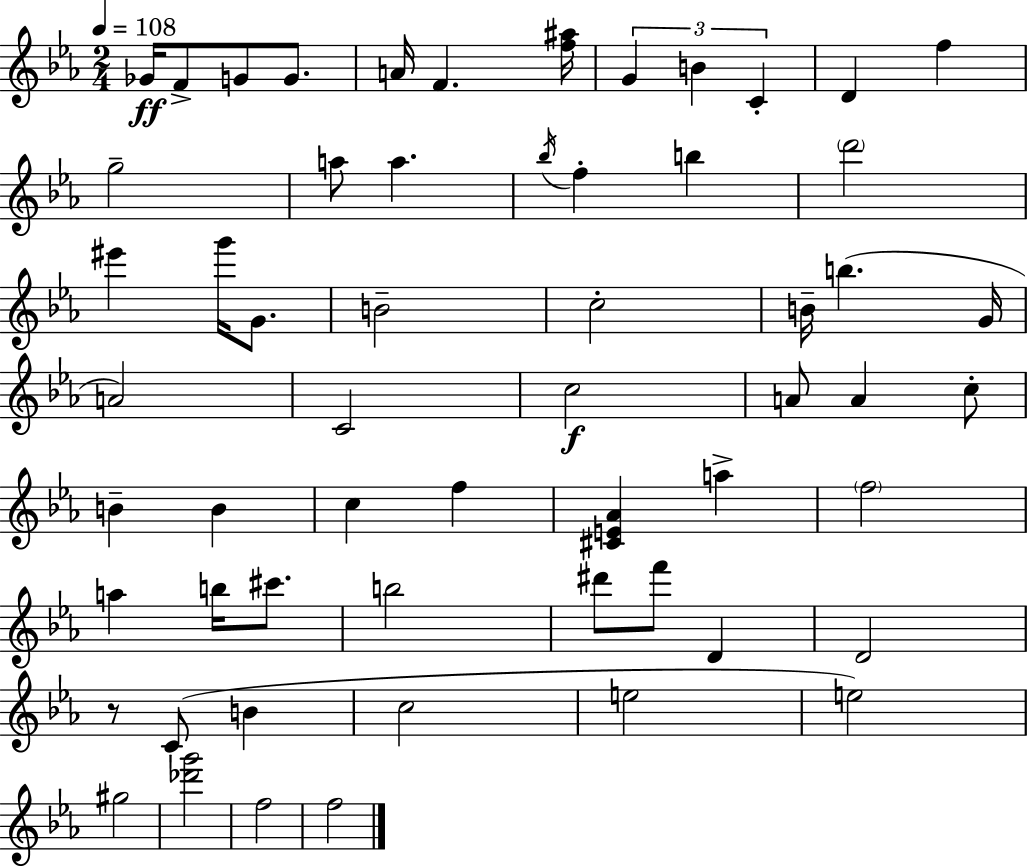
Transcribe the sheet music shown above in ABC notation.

X:1
T:
M:2/4
L:1/8
Q:1/4=108
K:Eb
!ff!_G/2 !accent!F =G =G3/2 | =A/2 F3 [f^a]/2 | (3G2 =B2 .C2 | D2 f2 |
!tenuto!g4 | =a =a3 | {/b/2} .f2 =b2 | d'4 |
^e'2 g'/2 G3/2 | !tenuto!=B4 | .c4 | !tenuto!=B/2 (=b3 G/2 |
=A4) | C4 | !f!c4 | =A =A2 .c |
!tenuto!=B2 =B2 | c2 f2 | [^C=EA]2 !accent!=a2 | f4 |
=a2 =b/2 ^c'3/2 | =b4 | ^d' f' =D2 | D4 |
z (C =B2 | c4 | =e4 | =e4) |
^g4 | [_d'g']4 | f4 | f4 |]